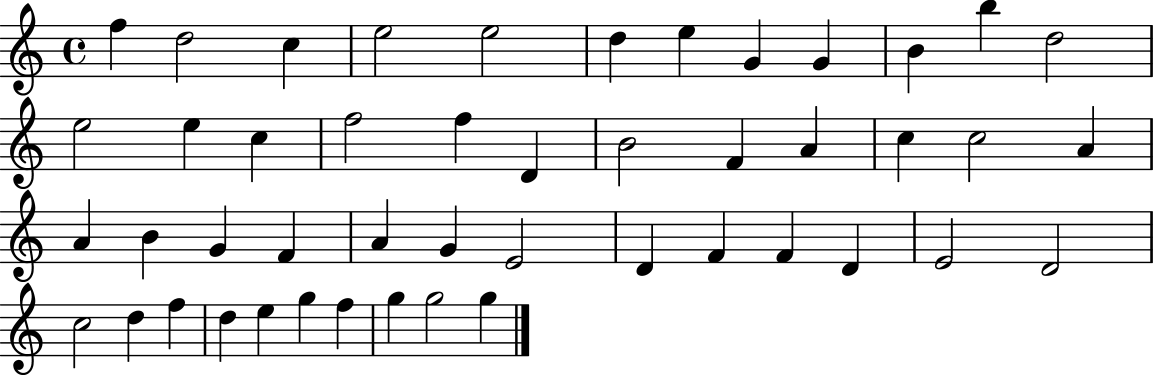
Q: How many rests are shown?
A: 0